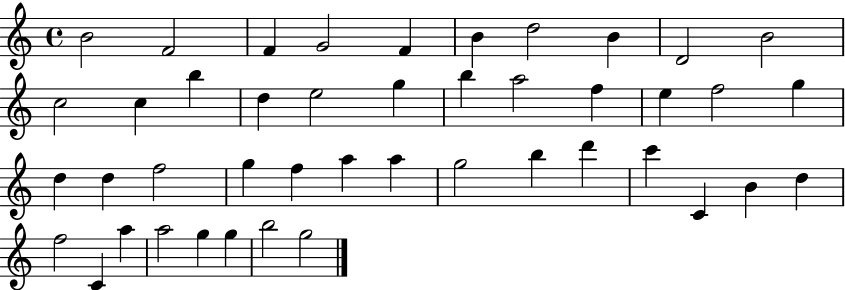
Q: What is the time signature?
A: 4/4